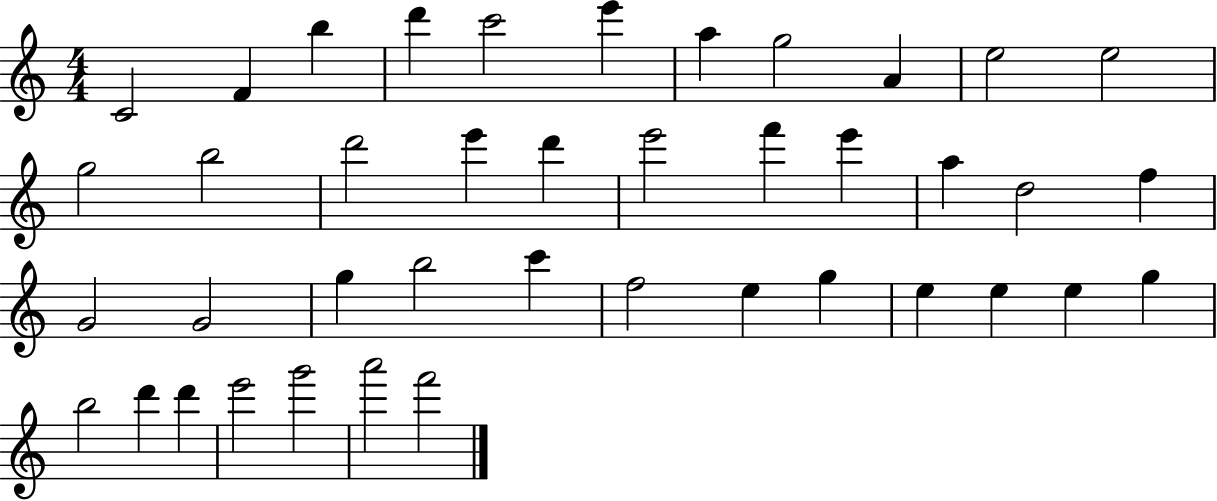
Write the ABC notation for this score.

X:1
T:
M:4/4
L:1/8
K:C
C4 F2 b2 | d'2 c'4 e'2 | a2 g4 A2 | e4 e4 |
g4 b4 | d'4 e'2 d'2 | e'4 f'2 e'2 | a2 d4 f2 |
G4 G4 | g2 b4 c'2 | f4 e2 g2 | e2 e2 e2 g2 |
b4 d'2 d'2 | e'4 g'4 | a'4 f'4 |]